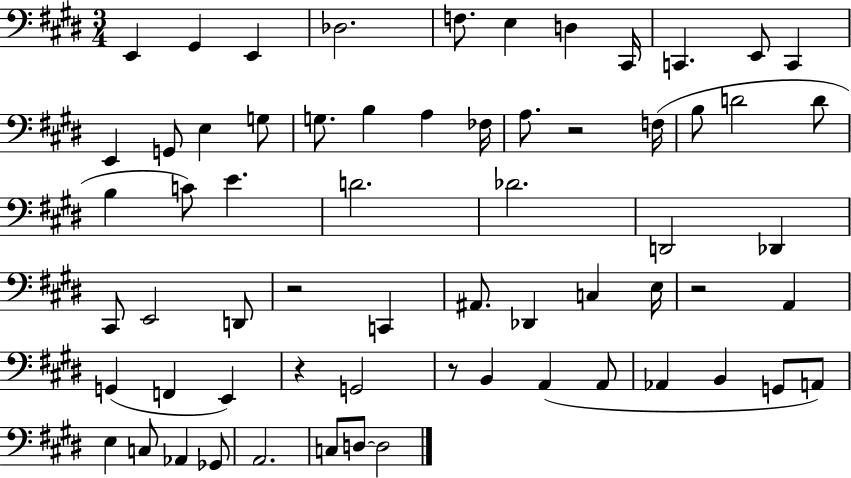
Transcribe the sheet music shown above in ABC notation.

X:1
T:
M:3/4
L:1/8
K:E clef=bass
E,,2 G,,2 E,,2 | _D,6 | =F,3/2 E,2 =D,2 C,,/2 | =C,,3 E,, =C,,2 |
E,,2 =G,, E,2 =G, | =G,3/2 B,2 A,2 _F,/2 | A,3/2 z4 (=F,/2 | B, =D4 =D |
B,2 =C) E3 | =D6 | _D6 | =D,,4 _D,,2 |
C,, E,,4 =D,, | z4 =C,,2 | ^A,,3/2 _D,,2 =C,2 E,/2 | z4 A,,2 |
(=G,,2 =F,,2 E,,2) | z2 =G,,4 | z B,,2 (A,,2 A,, | _A,,2 B,,2 =G,, =A,,) |
E,2 =C, _A,,2 _G,, | A,,6 | =C, =D,- =D,4 |]